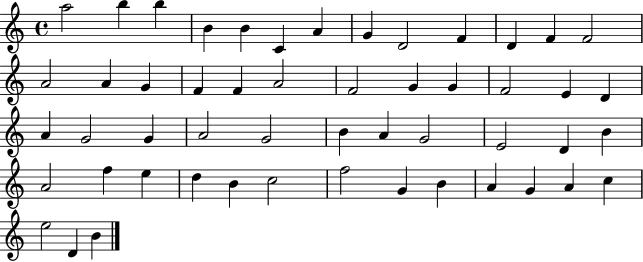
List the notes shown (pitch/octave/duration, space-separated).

A5/h B5/q B5/q B4/q B4/q C4/q A4/q G4/q D4/h F4/q D4/q F4/q F4/h A4/h A4/q G4/q F4/q F4/q A4/h F4/h G4/q G4/q F4/h E4/q D4/q A4/q G4/h G4/q A4/h G4/h B4/q A4/q G4/h E4/h D4/q B4/q A4/h F5/q E5/q D5/q B4/q C5/h F5/h G4/q B4/q A4/q G4/q A4/q C5/q E5/h D4/q B4/q